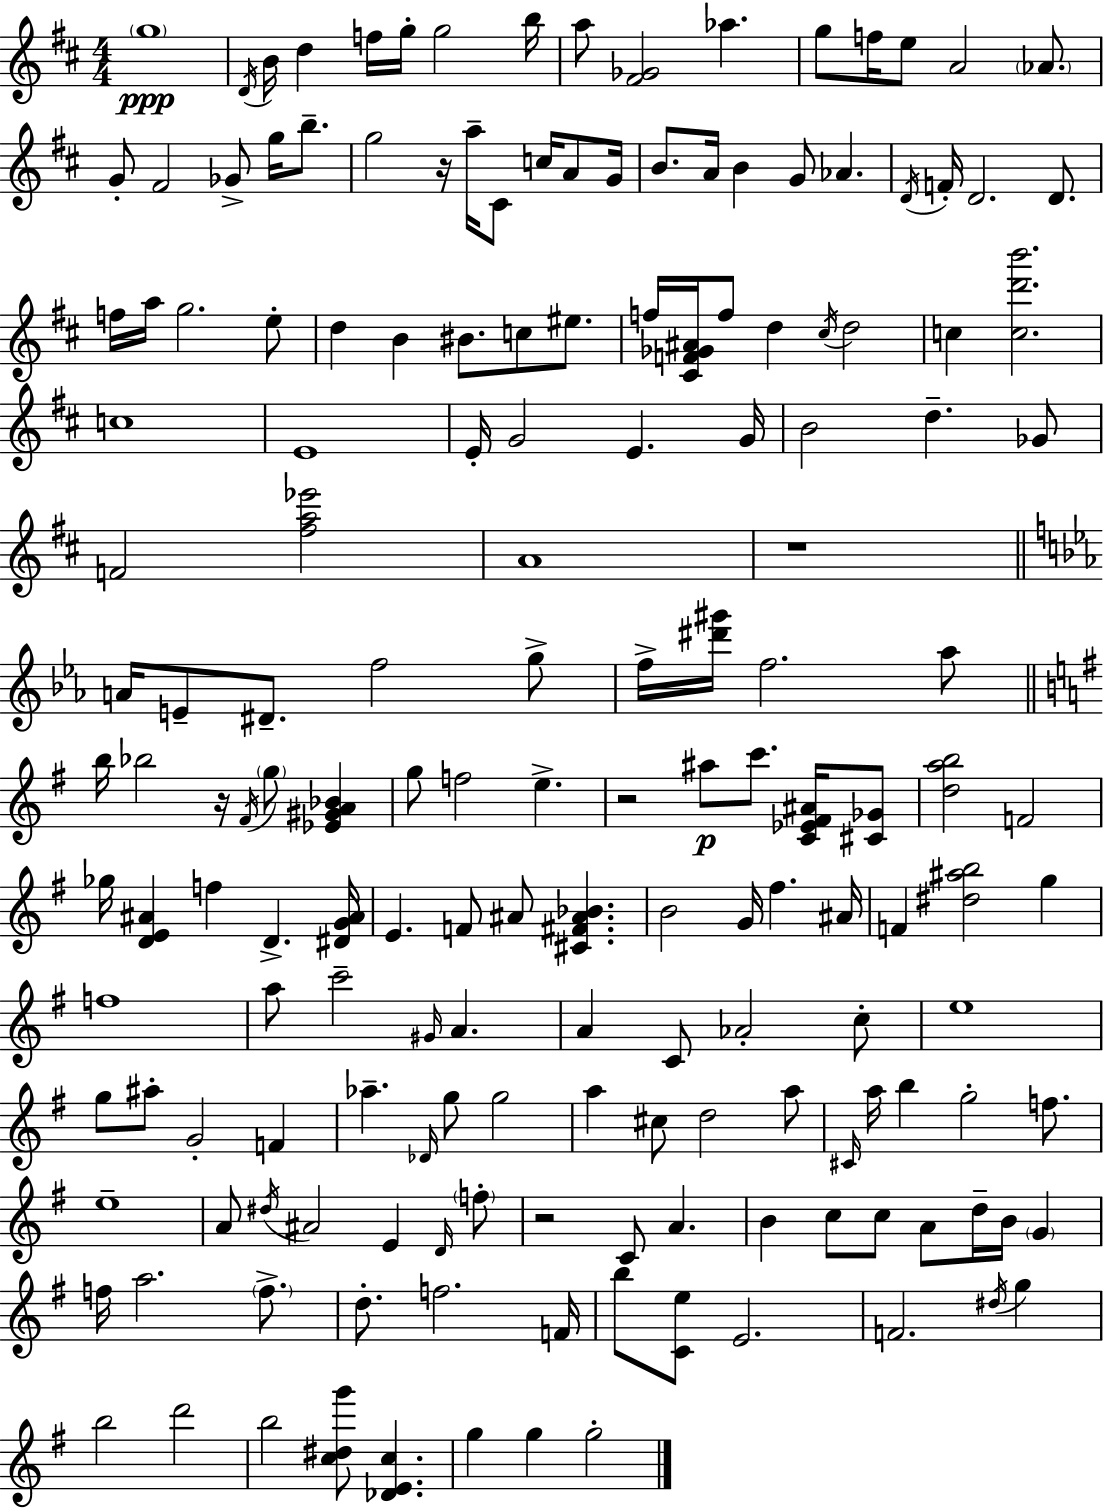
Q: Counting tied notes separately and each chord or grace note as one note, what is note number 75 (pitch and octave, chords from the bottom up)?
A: B5